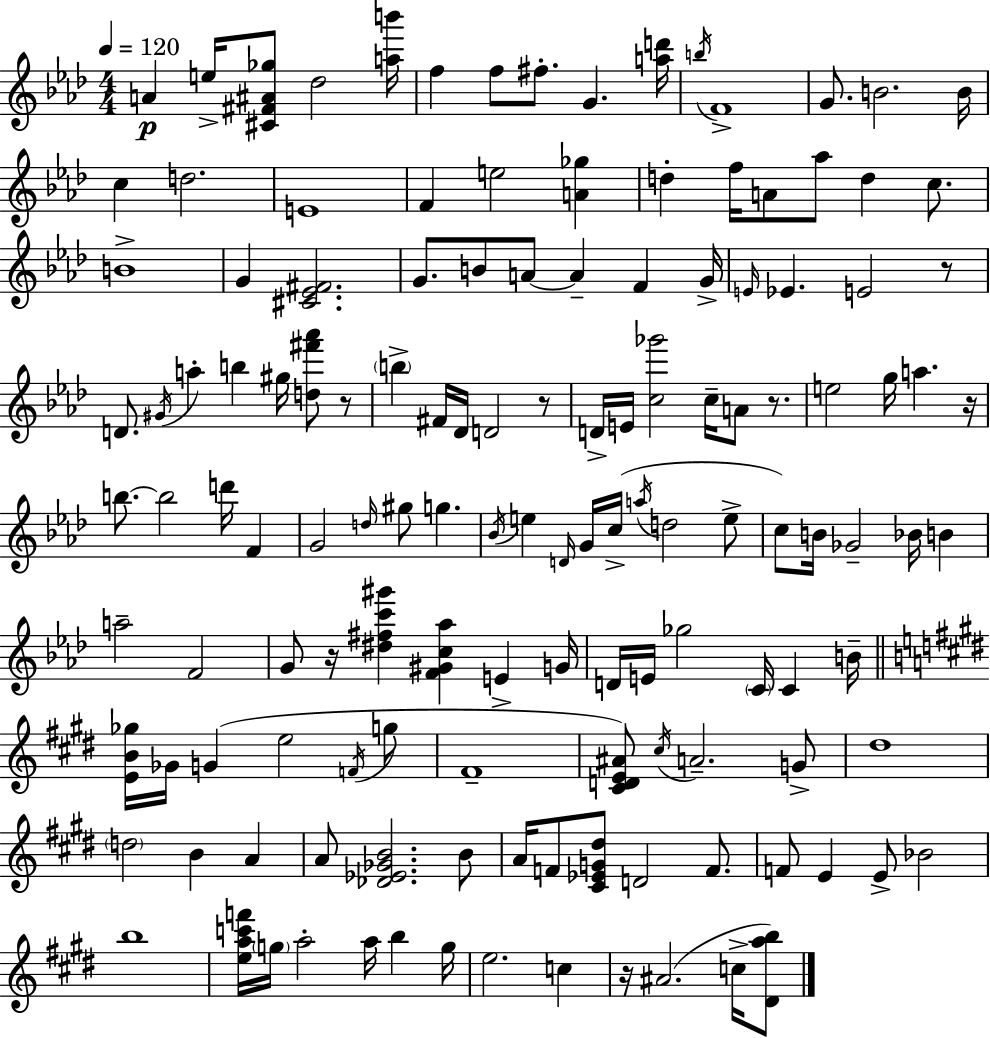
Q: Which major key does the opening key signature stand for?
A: Ab major